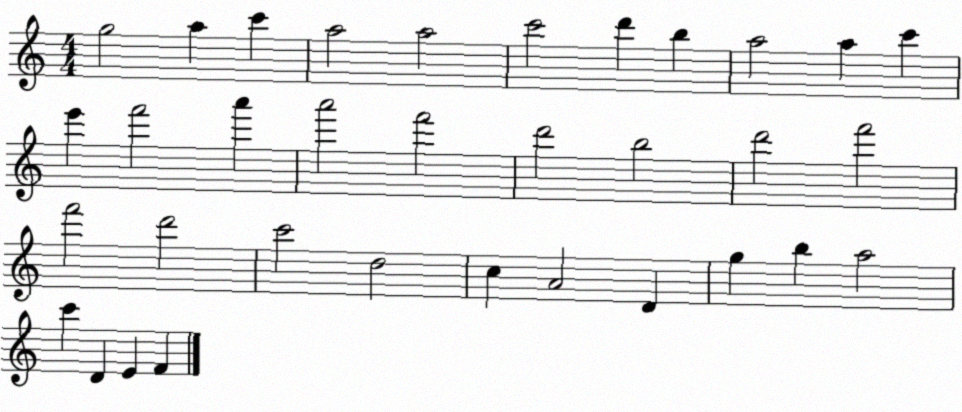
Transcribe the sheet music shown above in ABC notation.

X:1
T:
M:4/4
L:1/8
K:C
g4 a2 c'2 | a4 a4 | c'4 d'2 b2 | a4 a2 c'2 |
e'2 f'4 a'2 | a'4 f'4 | d'4 b4 | d'4 f'4 |
f'4 d'4 | c'4 d4 | c2 A4 D2 | g2 b2 a4 |
c'2 D2 E2 F2 |]